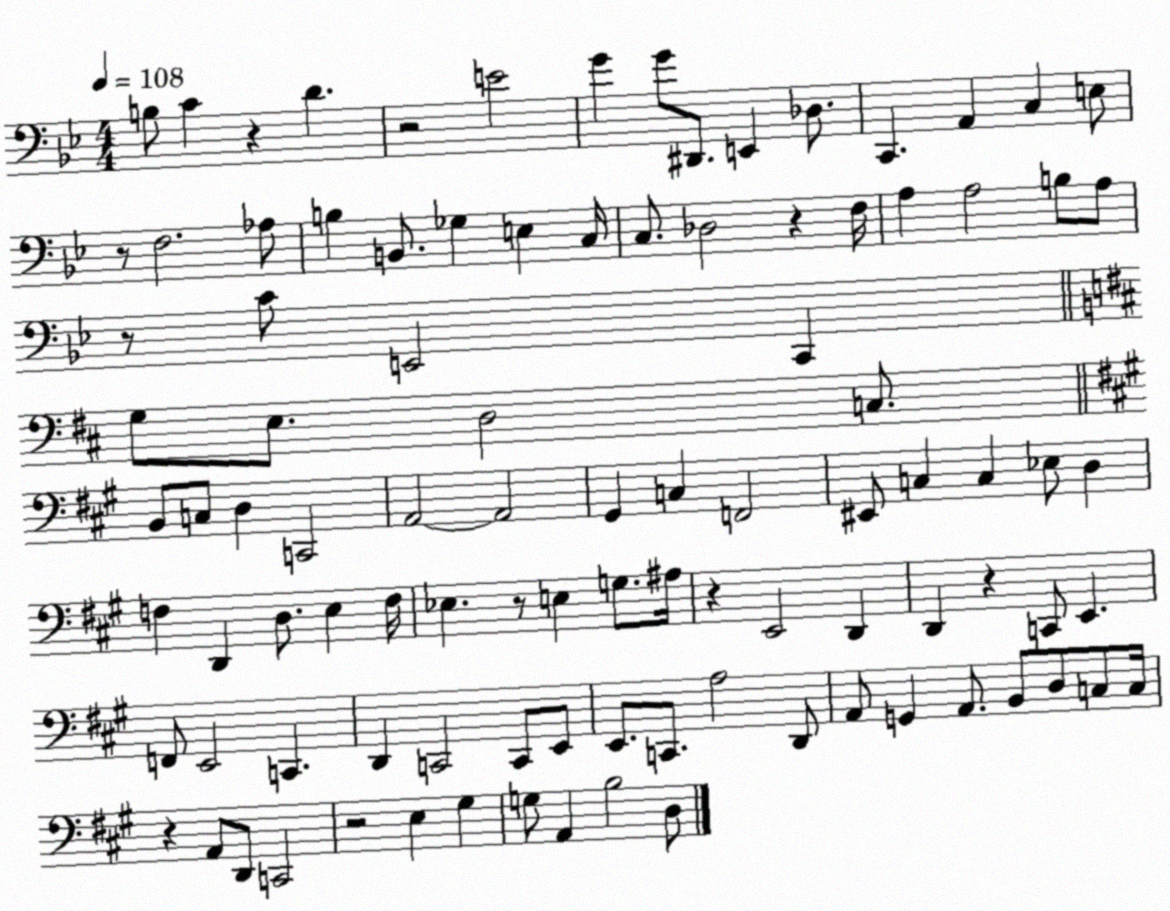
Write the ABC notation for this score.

X:1
T:
M:4/4
L:1/8
Q:1/4=108
K:Bb clef=bass
=B, C2 z2 D3 | z4 =E4 | G2 G ^D,,3/2 =E,,2 _D,3/2 | C,,3 A,,2 C,2 =E, |
z F,6 _A, | =B,2 =B,,3/2 _G,2 =E,2 C,/2 | C,3/2 _D,4 z2 F,/2 | A,2 A,4 =B, A, |
z C =E,,4 C,,2 ||
K:D clef=bass
G, E,3/2 D,4 =C,3/2 ||
K:A clef=bass
B,, =C, D,2 =C,,4 | A,,4- A,,4 | G,,2 =C,2 =F,,4 | ^E,, =C,2 =C,2 _E, D,2 |
=F,2 D,,2 D,3/2 E,2 =F,/2 | _E,3 z =E,2 =G,3/2 ^A,/2 | z2 E,,4 D,,2 | D,,2 z2 =C,, E,,3 |
=F,, E,,4 =C,,3 | D,,2 =C,,4 =C,, E,, | E,,3/2 =C,,3/2 A,4 D,, | A,, =G,,2 A,,3/2 B,, D, =C, =C,/2 |
z2 A,, D,, =C,,4 | z4 E,2 G,2 | =G, A,,2 B,4 D, |]